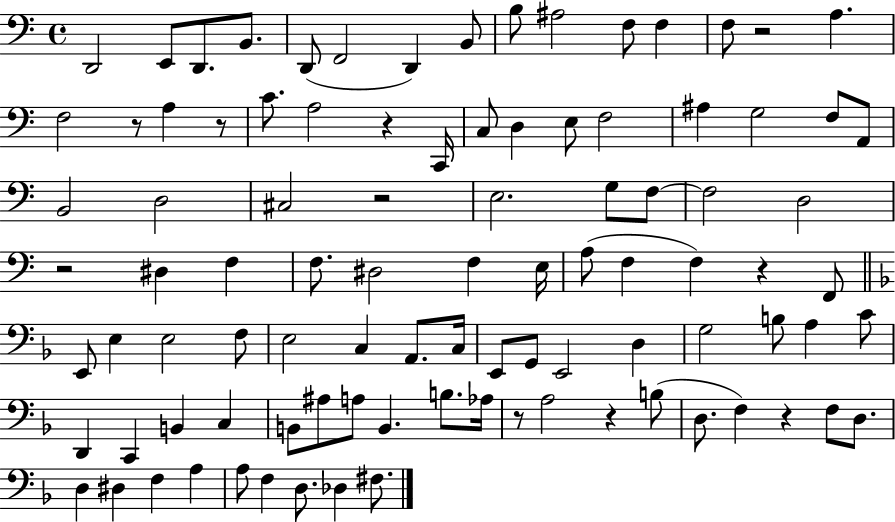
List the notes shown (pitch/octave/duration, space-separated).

D2/h E2/e D2/e. B2/e. D2/e F2/h D2/q B2/e B3/e A#3/h F3/e F3/q F3/e R/h A3/q. F3/h R/e A3/q R/e C4/e. A3/h R/q C2/s C3/e D3/q E3/e F3/h A#3/q G3/h F3/e A2/e B2/h D3/h C#3/h R/h E3/h. G3/e F3/e F3/h D3/h R/h D#3/q F3/q F3/e. D#3/h F3/q E3/s A3/e F3/q F3/q R/q F2/e E2/e E3/q E3/h F3/e E3/h C3/q A2/e. C3/s E2/e G2/e E2/h D3/q G3/h B3/e A3/q C4/e D2/q C2/q B2/q C3/q B2/e A#3/e A3/e B2/q. B3/e. Ab3/s R/e A3/h R/q B3/e D3/e. F3/q R/q F3/e D3/e. D3/q D#3/q F3/q A3/q A3/e F3/q D3/e. Db3/q F#3/e.